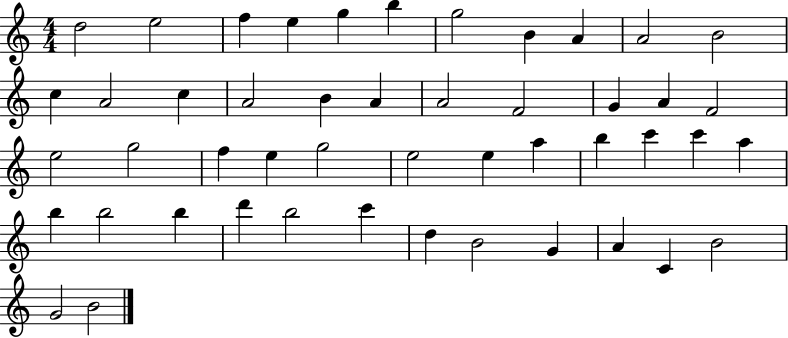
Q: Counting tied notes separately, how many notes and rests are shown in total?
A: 48